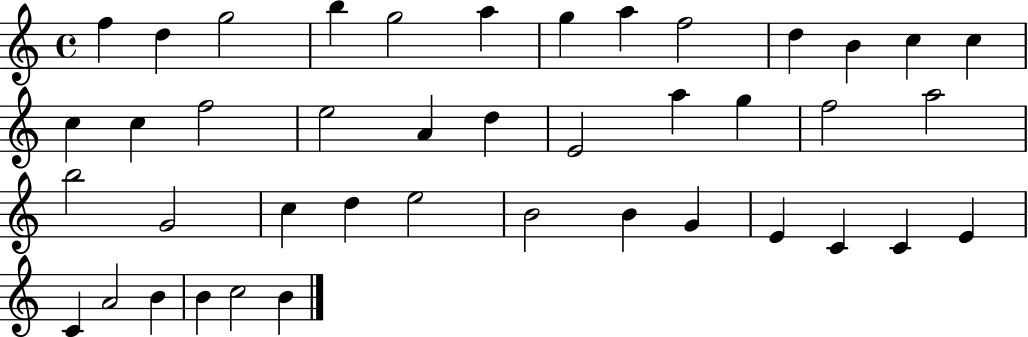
F5/q D5/q G5/h B5/q G5/h A5/q G5/q A5/q F5/h D5/q B4/q C5/q C5/q C5/q C5/q F5/h E5/h A4/q D5/q E4/h A5/q G5/q F5/h A5/h B5/h G4/h C5/q D5/q E5/h B4/h B4/q G4/q E4/q C4/q C4/q E4/q C4/q A4/h B4/q B4/q C5/h B4/q